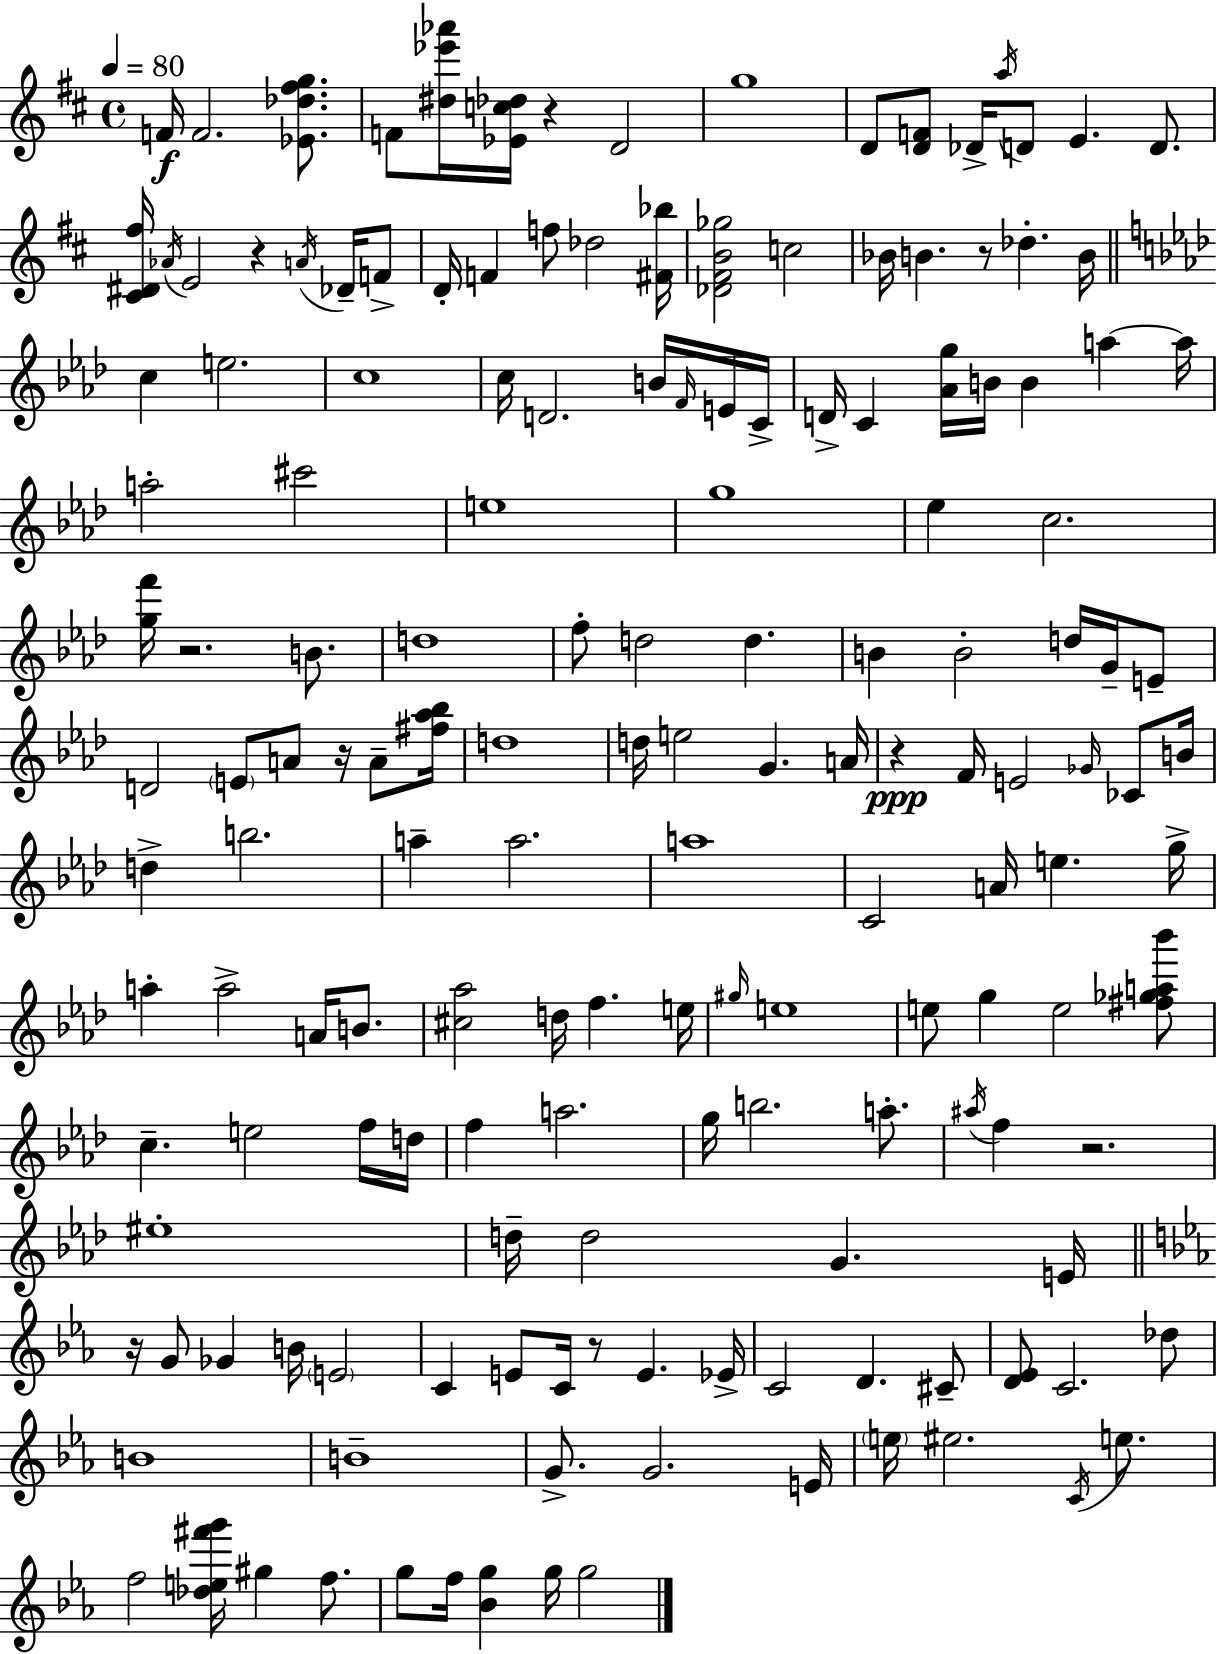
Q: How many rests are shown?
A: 9